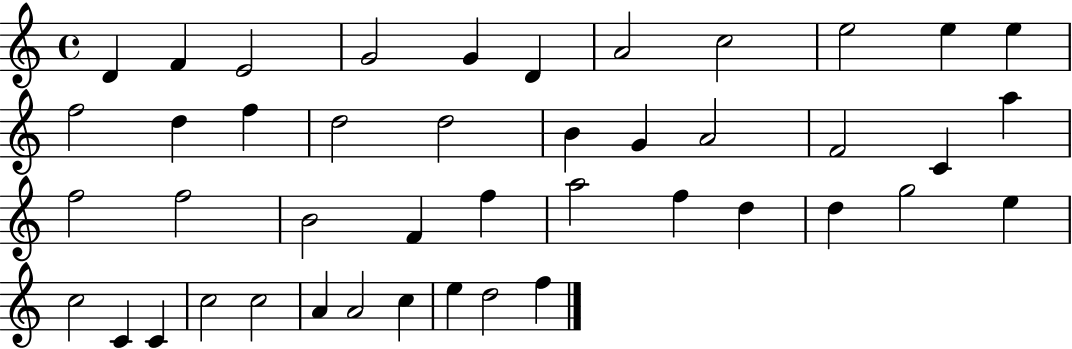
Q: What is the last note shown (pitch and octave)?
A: F5